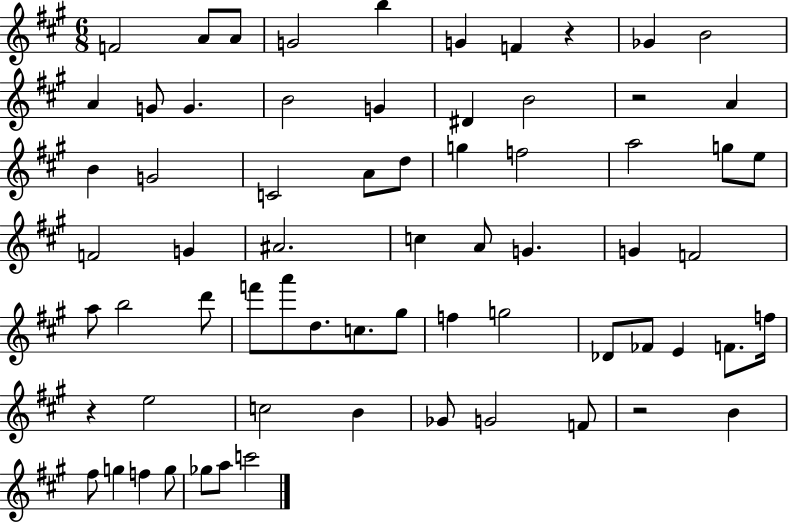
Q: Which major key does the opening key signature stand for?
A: A major